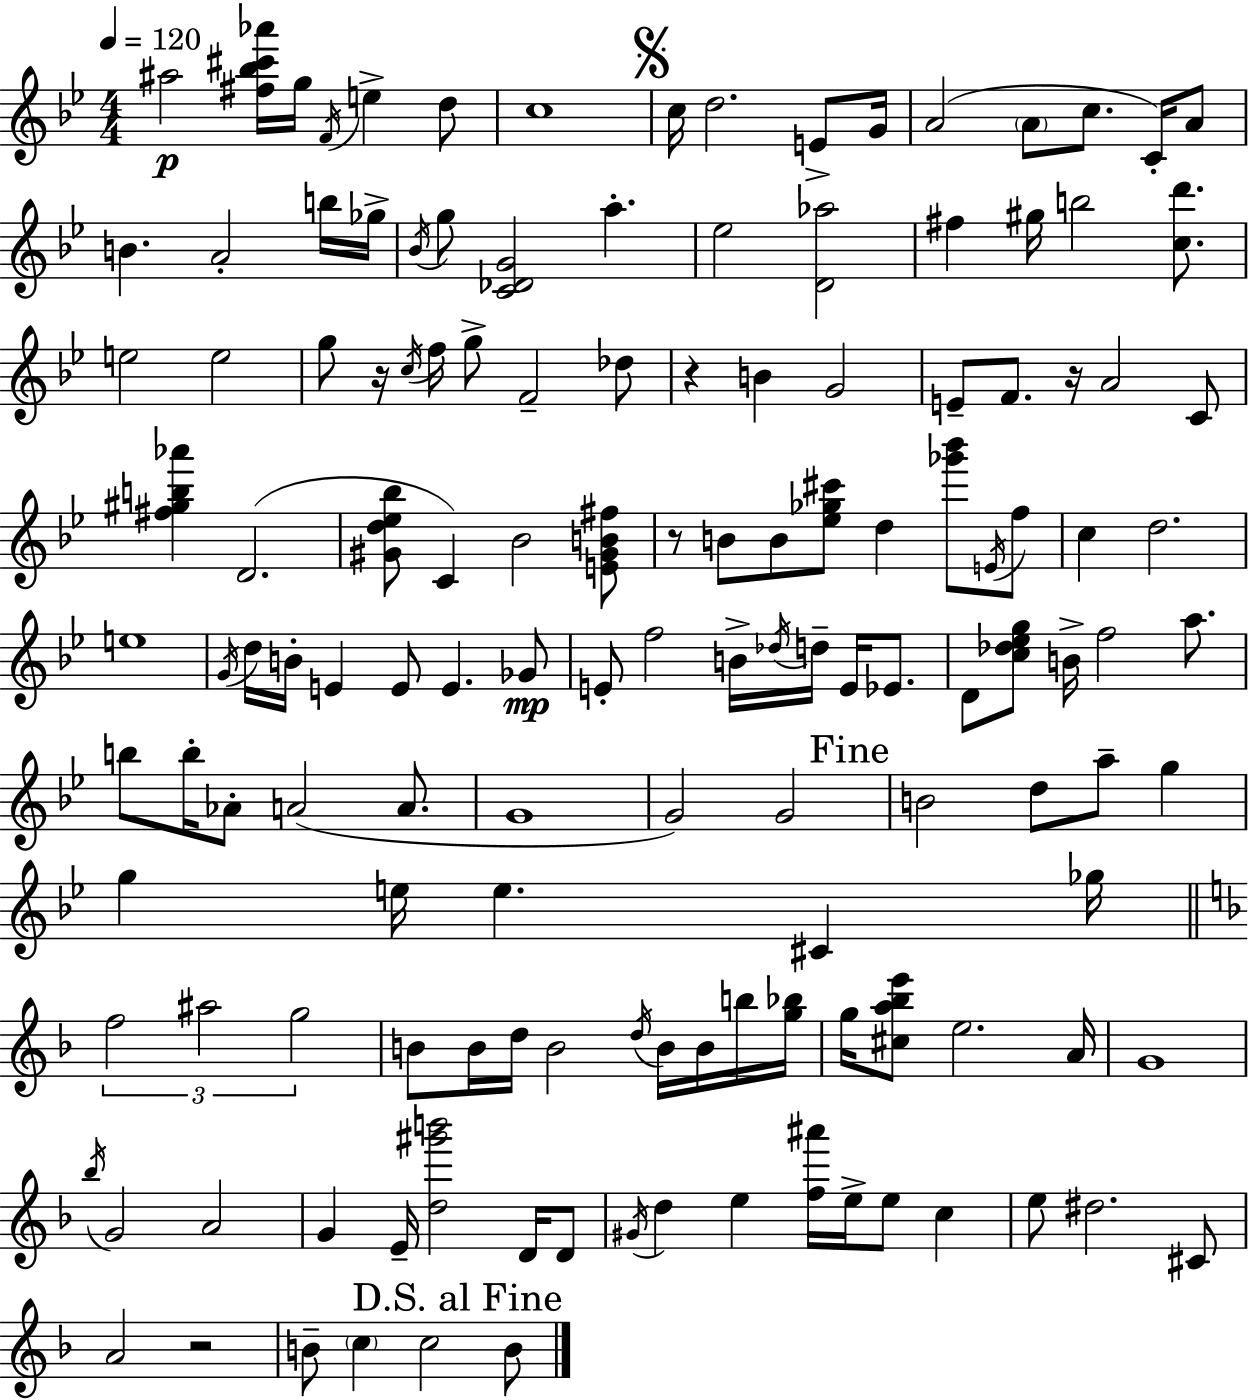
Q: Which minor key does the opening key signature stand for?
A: G minor